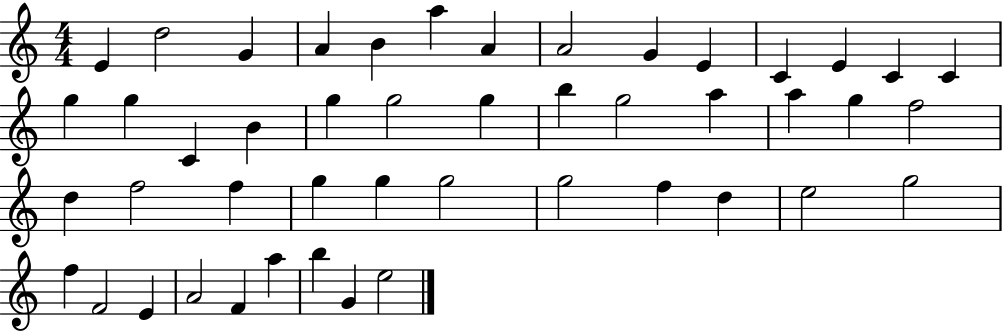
E4/q D5/h G4/q A4/q B4/q A5/q A4/q A4/h G4/q E4/q C4/q E4/q C4/q C4/q G5/q G5/q C4/q B4/q G5/q G5/h G5/q B5/q G5/h A5/q A5/q G5/q F5/h D5/q F5/h F5/q G5/q G5/q G5/h G5/h F5/q D5/q E5/h G5/h F5/q F4/h E4/q A4/h F4/q A5/q B5/q G4/q E5/h